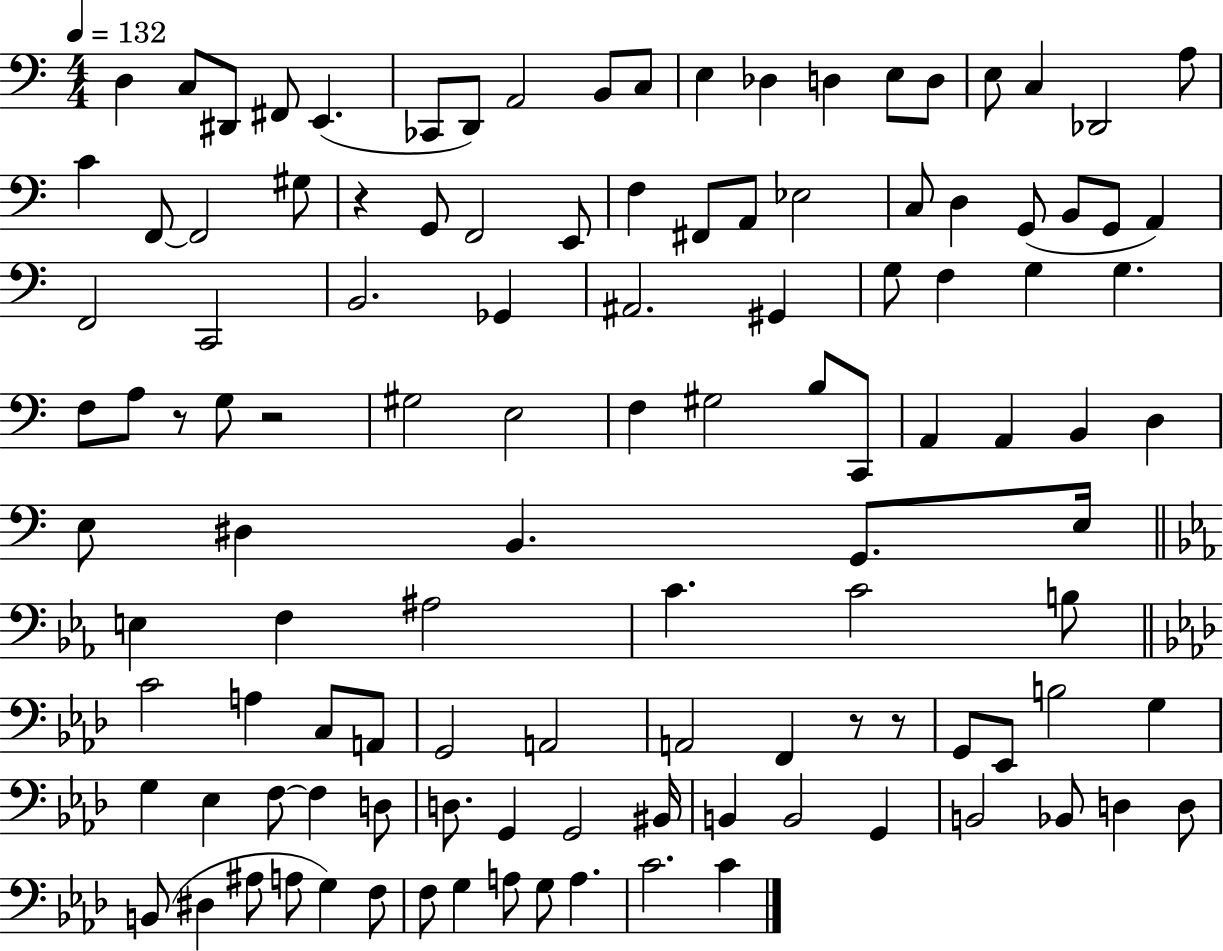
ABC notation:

X:1
T:
M:4/4
L:1/8
Q:1/4=132
K:C clef=bass
D,2 C, ^D,, ^F,, (E,,3 | _C,, D,,) A,,4 B,, =C, | E,2 _D,2 =D,2 E, =D, | E, C,2 _D,,4 A, |
C2 F,,- F,,4 ^G, | z2 G,, F,,4 E,, | F,2 ^F,, A,, _E,4 | C, D,2 (G,, B,, G,, A,,2) |
F,,4 C,,4 | B,,6 _G,,2 | ^A,,6 ^G,,2 | G, F,2 G,2 G,3 |
F, A, z G, z4 | ^G,4 E,4 | F,2 ^G,4 B, C,, | A,,2 A,,2 B,,2 D,2 |
E, ^D,2 B,,3 G,,3/2 E,/2 ||
K:Eb clef=bass
=E,2 F,2 ^A,4 | C3 C4 =B, ||
K:Ab clef=bass
C4 =A,2 C, =A,, | G,,4 =A,,4 | =A,,4 F,,2 z z | G,, E,, =B,4 G,2 |
G,2 E,2 F,- F,2 =D, | =D,3/2 G,,2 G,,4 ^B,,/2 | =B,,2 =B,,4 G,,2 | =B,,4 _B,, =D,2 =D, |
(=B,, ^D,2 ^A, =A, G,2) F, | F, G,2 =A, G, =A,3 | C6 C2 |]